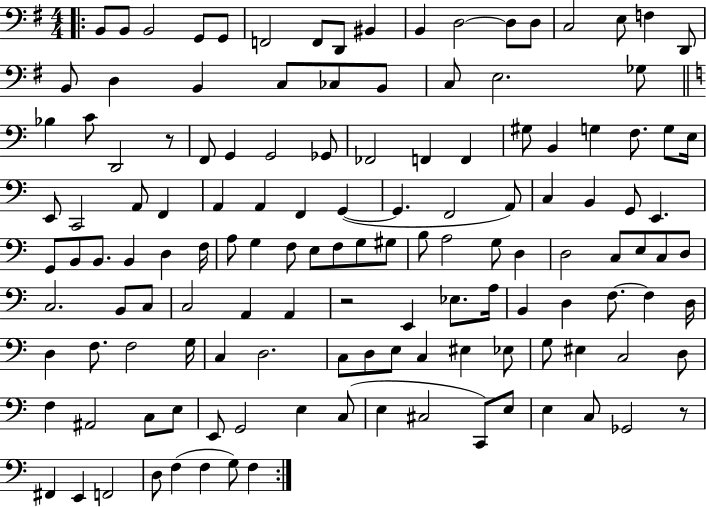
{
  \clef bass
  \numericTimeSignature
  \time 4/4
  \key g \major
  \repeat volta 2 { \bar ".|:" b,8 b,8 b,2 g,8 g,8 | f,2 f,8 d,8 bis,4 | b,4 d2~ d8 d8 | c2 e8 f4 d,8 | \break b,8 d4 b,4 c8 ces8 b,8 | c8 e2. ges8 | \bar "||" \break \key c \major bes4 c'8 d,2 r8 | f,8 g,4 g,2 ges,8 | fes,2 f,4 f,4 | gis8 b,4 g4 f8. g8 e16 | \break e,8 c,2 a,8 f,4 | a,4 a,4 f,4 g,4~( | g,4. f,2 a,8) | c4 b,4 g,8 e,4. | \break g,8 b,8 b,8. b,4 d4 f16 | a8 g4 f8 e8 f8 g8 gis8 | b8 a2 g8 d4 | d2 c8 e8 c8 d8 | \break c2. b,8 c8 | c2 a,4 a,4 | r2 e,4 ees8. a16 | b,4 d4 f8.~ f4 d16 | \break d4 f8. f2 g16 | c4 d2. | c8 d8 e8 c4 eis4 ees8 | g8 eis4 c2 d8 | \break f4 ais,2 c8 e8 | e,8 g,2 e4 c8( | e4 cis2 c,8) e8 | e4 c8 ges,2 r8 | \break fis,4 e,4 f,2 | d8 f4( f4 g8) f4 | }
}